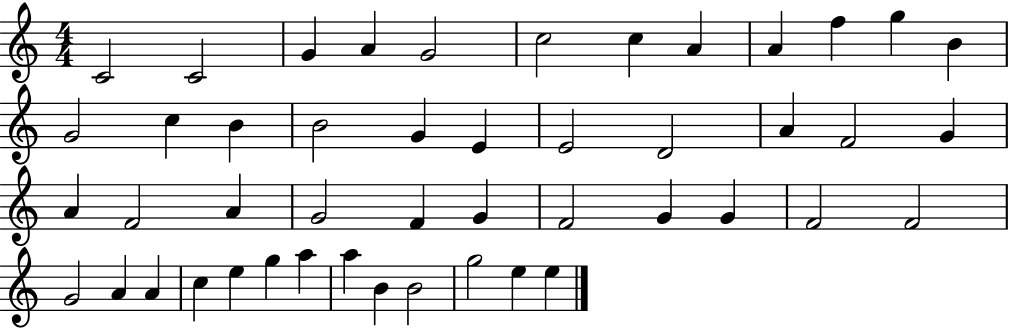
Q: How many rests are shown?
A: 0